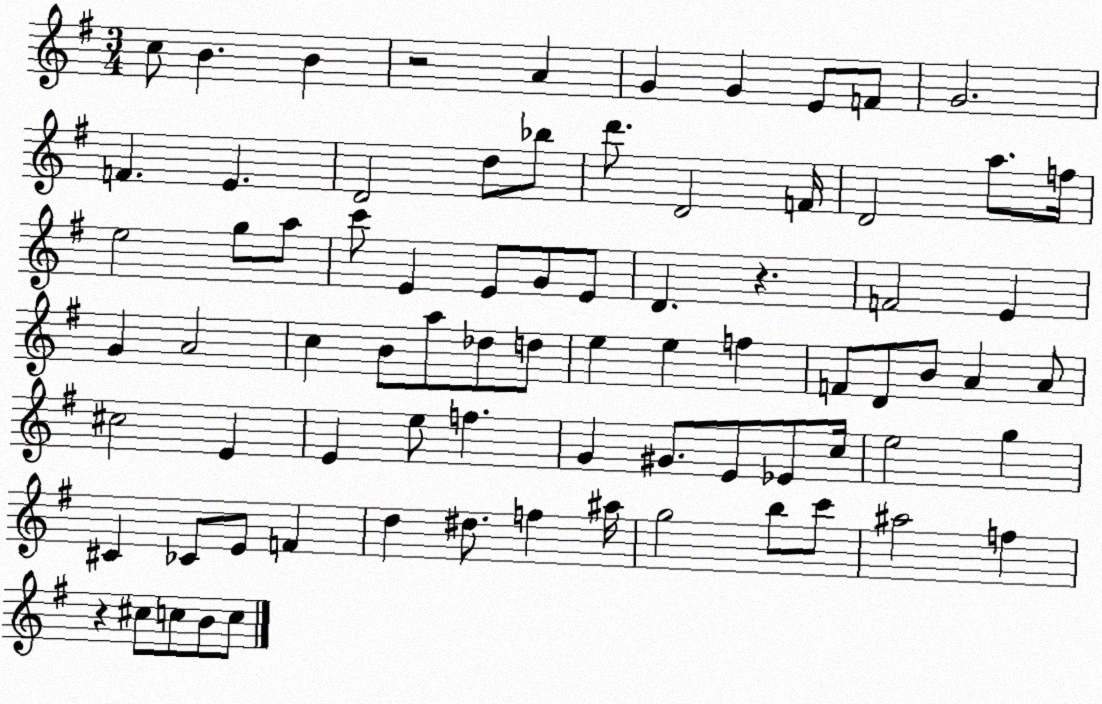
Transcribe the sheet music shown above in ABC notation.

X:1
T:
M:3/4
L:1/8
K:G
c B3 B2 | z4 A2 | G2 G2 E =F | G6 |
=F3 E3 | D4 d _b | d'3/2 D4 =F/2 | D4 a3/2 =f/2 |
e4 g a | c' E2 E G E | D3 z3 | =F4 E2 |
G2 A4 | c2 B a _d =d | e2 e2 =f2 | =F D B A2 A |
^c4 E2 | E2 e =f3 | G2 ^G3/2 E _E c/2 | e4 g2 |
^C2 _C E =F2 | d2 ^d3/2 =f2 ^a/2 | g4 b c' | ^a4 =f2 |
z2 ^c =c B =c |]